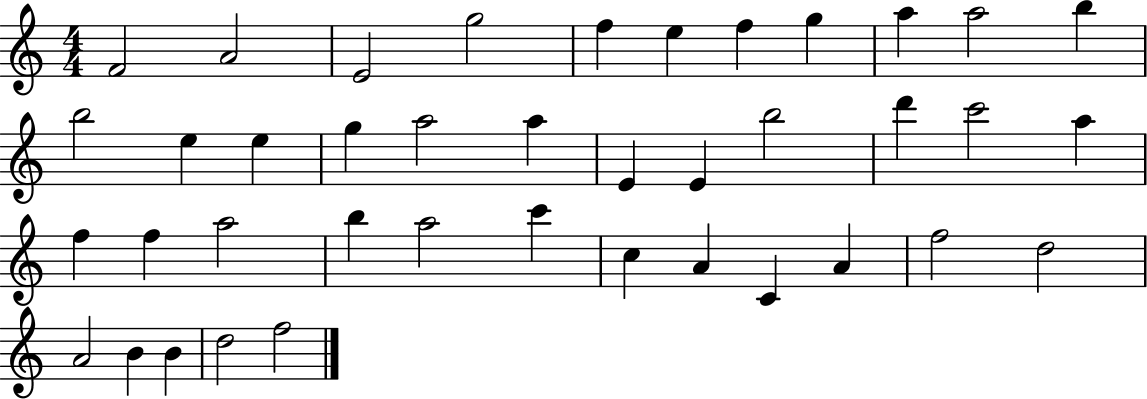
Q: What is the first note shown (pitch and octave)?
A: F4